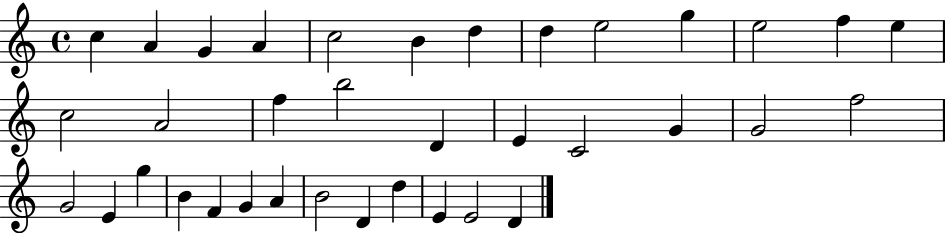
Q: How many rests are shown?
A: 0